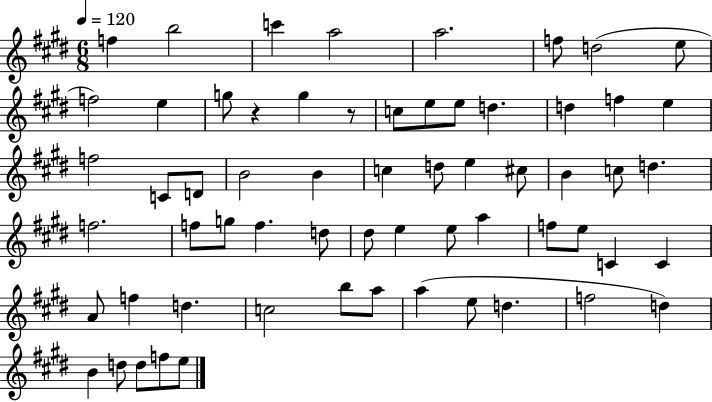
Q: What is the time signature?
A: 6/8